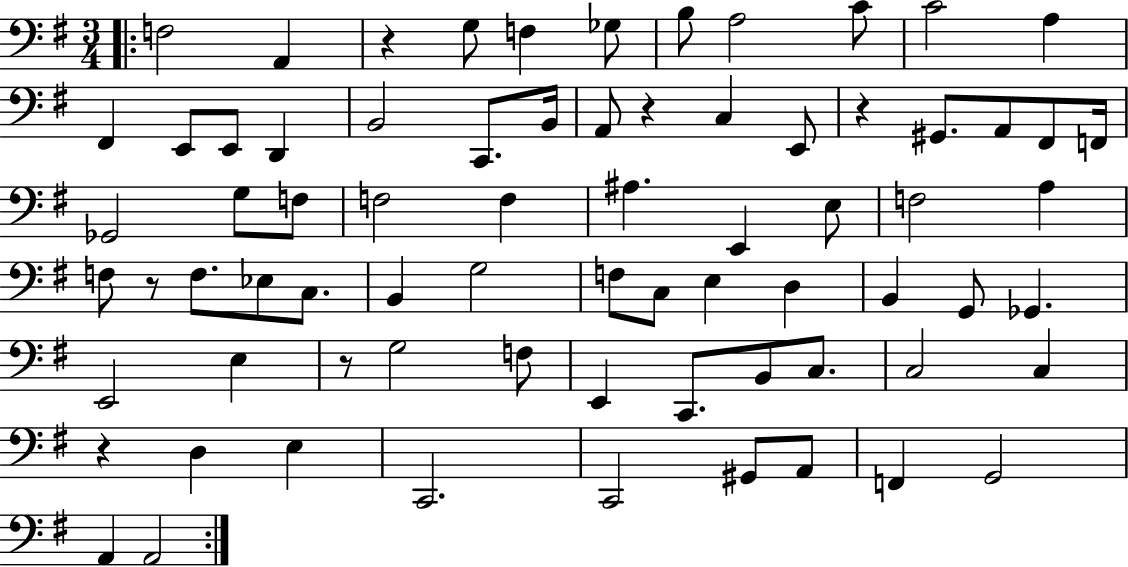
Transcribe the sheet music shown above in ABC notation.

X:1
T:
M:3/4
L:1/8
K:G clef=bass
|: =F,4 A,,2 | z2 G, =F,2 _G, | B, A,4 C | C4 A,2 |
F,,2 E,, E,, D,,2 | B,,4 C,,3/2 B,,/2 | A,, z2 C,2 E,, | z2 ^G,,3/2 A,, F,, =F,,/2 |
_G,,4 =G, =F, | =F,4 =F,2 | ^A,3 E,,2 E, | =F,4 A,2 |
=F, z =F,3/2 _E, C,3/2 | B,,2 G,4 | =F, C, E,2 D,2 | B,,2 G,, _G,,3 |
E,,4 E,2 | z G,4 =F, | E,,2 C,,3/2 B,, C,3/2 | C,4 C,2 |
z2 D,2 E,2 | C,,6 | C,,4 ^G,, A,, | =F,,2 G,,4 |
A,,2 A,,4 :|